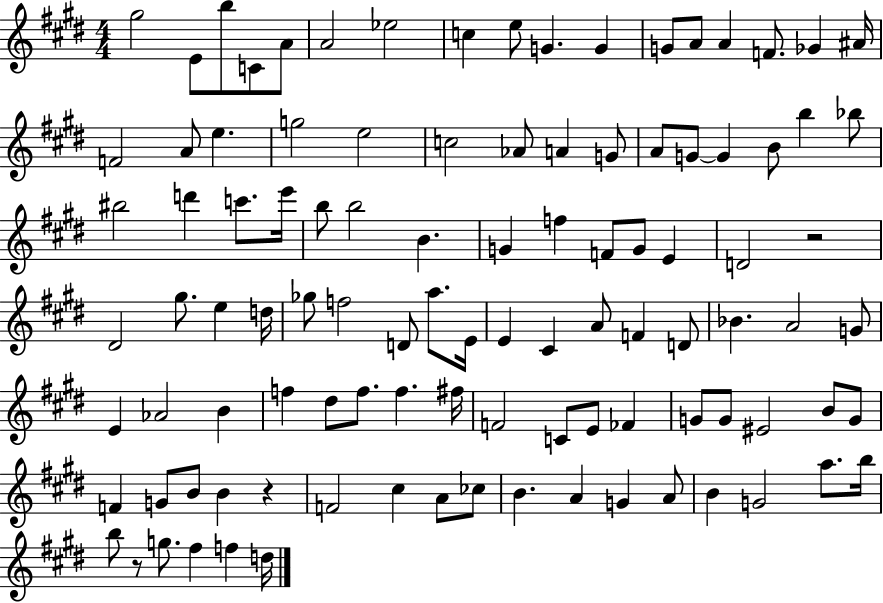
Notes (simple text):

G#5/h E4/e B5/e C4/e A4/e A4/h Eb5/h C5/q E5/e G4/q. G4/q G4/e A4/e A4/q F4/e. Gb4/q A#4/s F4/h A4/e E5/q. G5/h E5/h C5/h Ab4/e A4/q G4/e A4/e G4/e G4/q B4/e B5/q Bb5/e B#5/h D6/q C6/e. E6/s B5/e B5/h B4/q. G4/q F5/q F4/e G4/e E4/q D4/h R/h D#4/h G#5/e. E5/q D5/s Gb5/e F5/h D4/e A5/e. E4/s E4/q C#4/q A4/e F4/q D4/e Bb4/q. A4/h G4/e E4/q Ab4/h B4/q F5/q D#5/e F5/e. F5/q. F#5/s F4/h C4/e E4/e Fb4/q G4/e G4/e E#4/h B4/e G4/e F4/q G4/e B4/e B4/q R/q F4/h C#5/q A4/e Cb5/e B4/q. A4/q G4/q A4/e B4/q G4/h A5/e. B5/s B5/e R/e G5/e. F#5/q F5/q D5/s